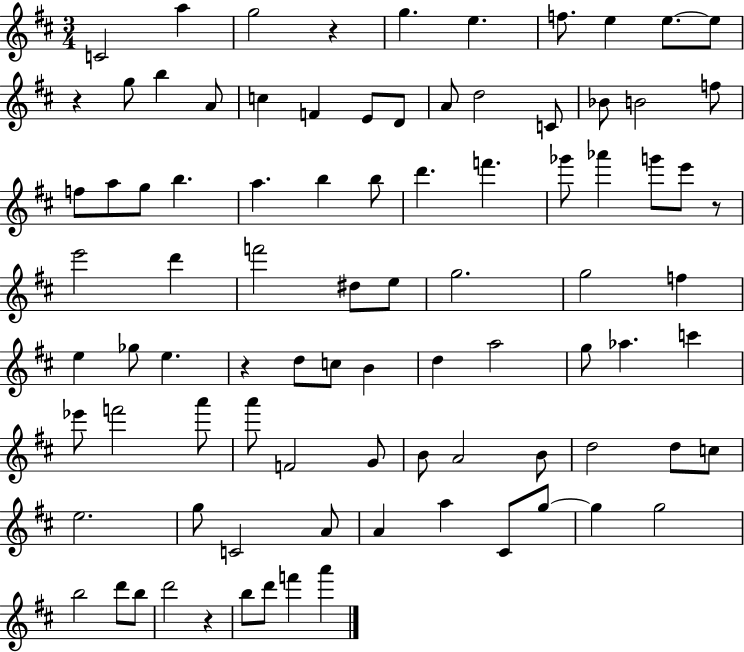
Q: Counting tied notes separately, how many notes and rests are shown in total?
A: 89